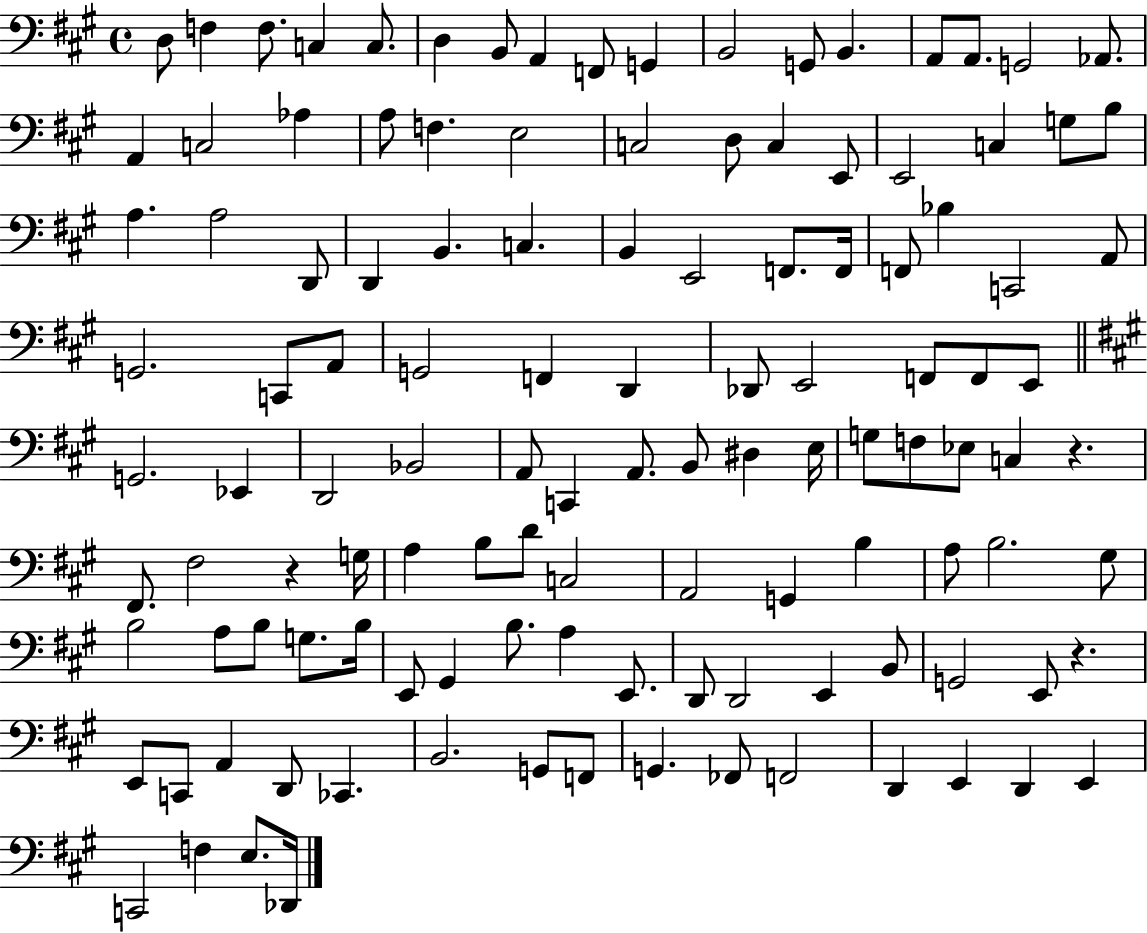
D3/e F3/q F3/e. C3/q C3/e. D3/q B2/e A2/q F2/e G2/q B2/h G2/e B2/q. A2/e A2/e. G2/h Ab2/e. A2/q C3/h Ab3/q A3/e F3/q. E3/h C3/h D3/e C3/q E2/e E2/h C3/q G3/e B3/e A3/q. A3/h D2/e D2/q B2/q. C3/q. B2/q E2/h F2/e. F2/s F2/e Bb3/q C2/h A2/e G2/h. C2/e A2/e G2/h F2/q D2/q Db2/e E2/h F2/e F2/e E2/e G2/h. Eb2/q D2/h Bb2/h A2/e C2/q A2/e. B2/e D#3/q E3/s G3/e F3/e Eb3/e C3/q R/q. F#2/e. F#3/h R/q G3/s A3/q B3/e D4/e C3/h A2/h G2/q B3/q A3/e B3/h. G#3/e B3/h A3/e B3/e G3/e. B3/s E2/e G#2/q B3/e. A3/q E2/e. D2/e D2/h E2/q B2/e G2/h E2/e R/q. E2/e C2/e A2/q D2/e Cb2/q. B2/h. G2/e F2/e G2/q. Fb2/e F2/h D2/q E2/q D2/q E2/q C2/h F3/q E3/e. Db2/s